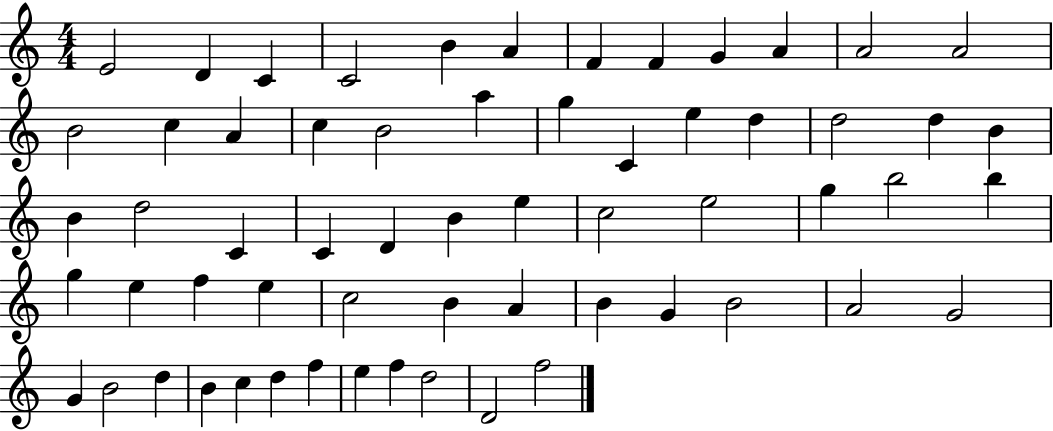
X:1
T:
M:4/4
L:1/8
K:C
E4 D2 C2 | C4 B2 A2 | F2 F2 G2 A2 | A4 A4 |
B4 c2 A2 | c2 B4 a2 | g2 C2 e2 d2 | d4 d2 B2 |
B2 d4 C2 | C2 D2 B2 e2 | c4 e4 | g2 b4 b2 |
g2 e2 f2 e2 | c4 B2 A2 | B2 G2 B4 | A4 G4 |
G2 B4 d2 | B2 c2 d2 f2 | e2 f2 d4 | D4 f4 |]